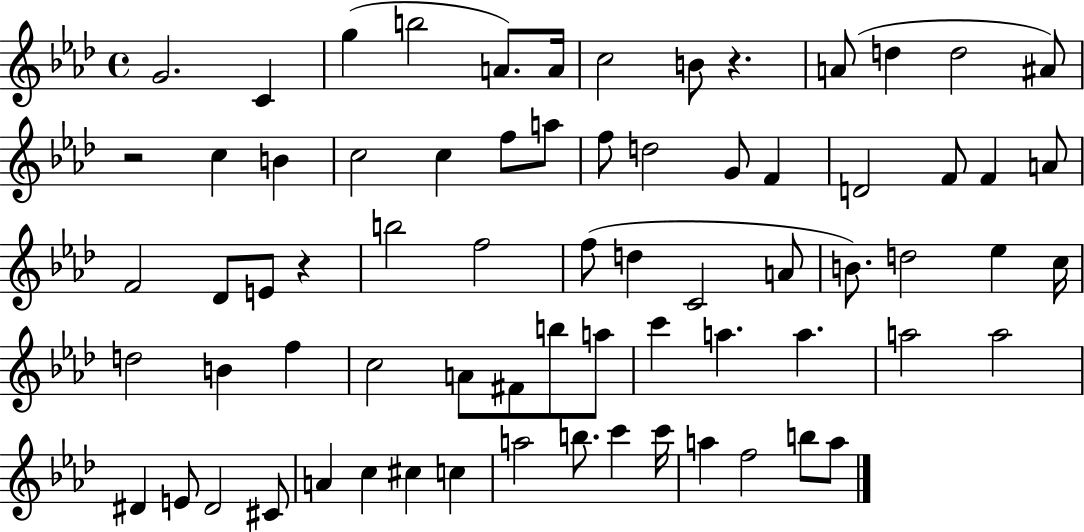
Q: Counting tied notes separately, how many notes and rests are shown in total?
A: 71